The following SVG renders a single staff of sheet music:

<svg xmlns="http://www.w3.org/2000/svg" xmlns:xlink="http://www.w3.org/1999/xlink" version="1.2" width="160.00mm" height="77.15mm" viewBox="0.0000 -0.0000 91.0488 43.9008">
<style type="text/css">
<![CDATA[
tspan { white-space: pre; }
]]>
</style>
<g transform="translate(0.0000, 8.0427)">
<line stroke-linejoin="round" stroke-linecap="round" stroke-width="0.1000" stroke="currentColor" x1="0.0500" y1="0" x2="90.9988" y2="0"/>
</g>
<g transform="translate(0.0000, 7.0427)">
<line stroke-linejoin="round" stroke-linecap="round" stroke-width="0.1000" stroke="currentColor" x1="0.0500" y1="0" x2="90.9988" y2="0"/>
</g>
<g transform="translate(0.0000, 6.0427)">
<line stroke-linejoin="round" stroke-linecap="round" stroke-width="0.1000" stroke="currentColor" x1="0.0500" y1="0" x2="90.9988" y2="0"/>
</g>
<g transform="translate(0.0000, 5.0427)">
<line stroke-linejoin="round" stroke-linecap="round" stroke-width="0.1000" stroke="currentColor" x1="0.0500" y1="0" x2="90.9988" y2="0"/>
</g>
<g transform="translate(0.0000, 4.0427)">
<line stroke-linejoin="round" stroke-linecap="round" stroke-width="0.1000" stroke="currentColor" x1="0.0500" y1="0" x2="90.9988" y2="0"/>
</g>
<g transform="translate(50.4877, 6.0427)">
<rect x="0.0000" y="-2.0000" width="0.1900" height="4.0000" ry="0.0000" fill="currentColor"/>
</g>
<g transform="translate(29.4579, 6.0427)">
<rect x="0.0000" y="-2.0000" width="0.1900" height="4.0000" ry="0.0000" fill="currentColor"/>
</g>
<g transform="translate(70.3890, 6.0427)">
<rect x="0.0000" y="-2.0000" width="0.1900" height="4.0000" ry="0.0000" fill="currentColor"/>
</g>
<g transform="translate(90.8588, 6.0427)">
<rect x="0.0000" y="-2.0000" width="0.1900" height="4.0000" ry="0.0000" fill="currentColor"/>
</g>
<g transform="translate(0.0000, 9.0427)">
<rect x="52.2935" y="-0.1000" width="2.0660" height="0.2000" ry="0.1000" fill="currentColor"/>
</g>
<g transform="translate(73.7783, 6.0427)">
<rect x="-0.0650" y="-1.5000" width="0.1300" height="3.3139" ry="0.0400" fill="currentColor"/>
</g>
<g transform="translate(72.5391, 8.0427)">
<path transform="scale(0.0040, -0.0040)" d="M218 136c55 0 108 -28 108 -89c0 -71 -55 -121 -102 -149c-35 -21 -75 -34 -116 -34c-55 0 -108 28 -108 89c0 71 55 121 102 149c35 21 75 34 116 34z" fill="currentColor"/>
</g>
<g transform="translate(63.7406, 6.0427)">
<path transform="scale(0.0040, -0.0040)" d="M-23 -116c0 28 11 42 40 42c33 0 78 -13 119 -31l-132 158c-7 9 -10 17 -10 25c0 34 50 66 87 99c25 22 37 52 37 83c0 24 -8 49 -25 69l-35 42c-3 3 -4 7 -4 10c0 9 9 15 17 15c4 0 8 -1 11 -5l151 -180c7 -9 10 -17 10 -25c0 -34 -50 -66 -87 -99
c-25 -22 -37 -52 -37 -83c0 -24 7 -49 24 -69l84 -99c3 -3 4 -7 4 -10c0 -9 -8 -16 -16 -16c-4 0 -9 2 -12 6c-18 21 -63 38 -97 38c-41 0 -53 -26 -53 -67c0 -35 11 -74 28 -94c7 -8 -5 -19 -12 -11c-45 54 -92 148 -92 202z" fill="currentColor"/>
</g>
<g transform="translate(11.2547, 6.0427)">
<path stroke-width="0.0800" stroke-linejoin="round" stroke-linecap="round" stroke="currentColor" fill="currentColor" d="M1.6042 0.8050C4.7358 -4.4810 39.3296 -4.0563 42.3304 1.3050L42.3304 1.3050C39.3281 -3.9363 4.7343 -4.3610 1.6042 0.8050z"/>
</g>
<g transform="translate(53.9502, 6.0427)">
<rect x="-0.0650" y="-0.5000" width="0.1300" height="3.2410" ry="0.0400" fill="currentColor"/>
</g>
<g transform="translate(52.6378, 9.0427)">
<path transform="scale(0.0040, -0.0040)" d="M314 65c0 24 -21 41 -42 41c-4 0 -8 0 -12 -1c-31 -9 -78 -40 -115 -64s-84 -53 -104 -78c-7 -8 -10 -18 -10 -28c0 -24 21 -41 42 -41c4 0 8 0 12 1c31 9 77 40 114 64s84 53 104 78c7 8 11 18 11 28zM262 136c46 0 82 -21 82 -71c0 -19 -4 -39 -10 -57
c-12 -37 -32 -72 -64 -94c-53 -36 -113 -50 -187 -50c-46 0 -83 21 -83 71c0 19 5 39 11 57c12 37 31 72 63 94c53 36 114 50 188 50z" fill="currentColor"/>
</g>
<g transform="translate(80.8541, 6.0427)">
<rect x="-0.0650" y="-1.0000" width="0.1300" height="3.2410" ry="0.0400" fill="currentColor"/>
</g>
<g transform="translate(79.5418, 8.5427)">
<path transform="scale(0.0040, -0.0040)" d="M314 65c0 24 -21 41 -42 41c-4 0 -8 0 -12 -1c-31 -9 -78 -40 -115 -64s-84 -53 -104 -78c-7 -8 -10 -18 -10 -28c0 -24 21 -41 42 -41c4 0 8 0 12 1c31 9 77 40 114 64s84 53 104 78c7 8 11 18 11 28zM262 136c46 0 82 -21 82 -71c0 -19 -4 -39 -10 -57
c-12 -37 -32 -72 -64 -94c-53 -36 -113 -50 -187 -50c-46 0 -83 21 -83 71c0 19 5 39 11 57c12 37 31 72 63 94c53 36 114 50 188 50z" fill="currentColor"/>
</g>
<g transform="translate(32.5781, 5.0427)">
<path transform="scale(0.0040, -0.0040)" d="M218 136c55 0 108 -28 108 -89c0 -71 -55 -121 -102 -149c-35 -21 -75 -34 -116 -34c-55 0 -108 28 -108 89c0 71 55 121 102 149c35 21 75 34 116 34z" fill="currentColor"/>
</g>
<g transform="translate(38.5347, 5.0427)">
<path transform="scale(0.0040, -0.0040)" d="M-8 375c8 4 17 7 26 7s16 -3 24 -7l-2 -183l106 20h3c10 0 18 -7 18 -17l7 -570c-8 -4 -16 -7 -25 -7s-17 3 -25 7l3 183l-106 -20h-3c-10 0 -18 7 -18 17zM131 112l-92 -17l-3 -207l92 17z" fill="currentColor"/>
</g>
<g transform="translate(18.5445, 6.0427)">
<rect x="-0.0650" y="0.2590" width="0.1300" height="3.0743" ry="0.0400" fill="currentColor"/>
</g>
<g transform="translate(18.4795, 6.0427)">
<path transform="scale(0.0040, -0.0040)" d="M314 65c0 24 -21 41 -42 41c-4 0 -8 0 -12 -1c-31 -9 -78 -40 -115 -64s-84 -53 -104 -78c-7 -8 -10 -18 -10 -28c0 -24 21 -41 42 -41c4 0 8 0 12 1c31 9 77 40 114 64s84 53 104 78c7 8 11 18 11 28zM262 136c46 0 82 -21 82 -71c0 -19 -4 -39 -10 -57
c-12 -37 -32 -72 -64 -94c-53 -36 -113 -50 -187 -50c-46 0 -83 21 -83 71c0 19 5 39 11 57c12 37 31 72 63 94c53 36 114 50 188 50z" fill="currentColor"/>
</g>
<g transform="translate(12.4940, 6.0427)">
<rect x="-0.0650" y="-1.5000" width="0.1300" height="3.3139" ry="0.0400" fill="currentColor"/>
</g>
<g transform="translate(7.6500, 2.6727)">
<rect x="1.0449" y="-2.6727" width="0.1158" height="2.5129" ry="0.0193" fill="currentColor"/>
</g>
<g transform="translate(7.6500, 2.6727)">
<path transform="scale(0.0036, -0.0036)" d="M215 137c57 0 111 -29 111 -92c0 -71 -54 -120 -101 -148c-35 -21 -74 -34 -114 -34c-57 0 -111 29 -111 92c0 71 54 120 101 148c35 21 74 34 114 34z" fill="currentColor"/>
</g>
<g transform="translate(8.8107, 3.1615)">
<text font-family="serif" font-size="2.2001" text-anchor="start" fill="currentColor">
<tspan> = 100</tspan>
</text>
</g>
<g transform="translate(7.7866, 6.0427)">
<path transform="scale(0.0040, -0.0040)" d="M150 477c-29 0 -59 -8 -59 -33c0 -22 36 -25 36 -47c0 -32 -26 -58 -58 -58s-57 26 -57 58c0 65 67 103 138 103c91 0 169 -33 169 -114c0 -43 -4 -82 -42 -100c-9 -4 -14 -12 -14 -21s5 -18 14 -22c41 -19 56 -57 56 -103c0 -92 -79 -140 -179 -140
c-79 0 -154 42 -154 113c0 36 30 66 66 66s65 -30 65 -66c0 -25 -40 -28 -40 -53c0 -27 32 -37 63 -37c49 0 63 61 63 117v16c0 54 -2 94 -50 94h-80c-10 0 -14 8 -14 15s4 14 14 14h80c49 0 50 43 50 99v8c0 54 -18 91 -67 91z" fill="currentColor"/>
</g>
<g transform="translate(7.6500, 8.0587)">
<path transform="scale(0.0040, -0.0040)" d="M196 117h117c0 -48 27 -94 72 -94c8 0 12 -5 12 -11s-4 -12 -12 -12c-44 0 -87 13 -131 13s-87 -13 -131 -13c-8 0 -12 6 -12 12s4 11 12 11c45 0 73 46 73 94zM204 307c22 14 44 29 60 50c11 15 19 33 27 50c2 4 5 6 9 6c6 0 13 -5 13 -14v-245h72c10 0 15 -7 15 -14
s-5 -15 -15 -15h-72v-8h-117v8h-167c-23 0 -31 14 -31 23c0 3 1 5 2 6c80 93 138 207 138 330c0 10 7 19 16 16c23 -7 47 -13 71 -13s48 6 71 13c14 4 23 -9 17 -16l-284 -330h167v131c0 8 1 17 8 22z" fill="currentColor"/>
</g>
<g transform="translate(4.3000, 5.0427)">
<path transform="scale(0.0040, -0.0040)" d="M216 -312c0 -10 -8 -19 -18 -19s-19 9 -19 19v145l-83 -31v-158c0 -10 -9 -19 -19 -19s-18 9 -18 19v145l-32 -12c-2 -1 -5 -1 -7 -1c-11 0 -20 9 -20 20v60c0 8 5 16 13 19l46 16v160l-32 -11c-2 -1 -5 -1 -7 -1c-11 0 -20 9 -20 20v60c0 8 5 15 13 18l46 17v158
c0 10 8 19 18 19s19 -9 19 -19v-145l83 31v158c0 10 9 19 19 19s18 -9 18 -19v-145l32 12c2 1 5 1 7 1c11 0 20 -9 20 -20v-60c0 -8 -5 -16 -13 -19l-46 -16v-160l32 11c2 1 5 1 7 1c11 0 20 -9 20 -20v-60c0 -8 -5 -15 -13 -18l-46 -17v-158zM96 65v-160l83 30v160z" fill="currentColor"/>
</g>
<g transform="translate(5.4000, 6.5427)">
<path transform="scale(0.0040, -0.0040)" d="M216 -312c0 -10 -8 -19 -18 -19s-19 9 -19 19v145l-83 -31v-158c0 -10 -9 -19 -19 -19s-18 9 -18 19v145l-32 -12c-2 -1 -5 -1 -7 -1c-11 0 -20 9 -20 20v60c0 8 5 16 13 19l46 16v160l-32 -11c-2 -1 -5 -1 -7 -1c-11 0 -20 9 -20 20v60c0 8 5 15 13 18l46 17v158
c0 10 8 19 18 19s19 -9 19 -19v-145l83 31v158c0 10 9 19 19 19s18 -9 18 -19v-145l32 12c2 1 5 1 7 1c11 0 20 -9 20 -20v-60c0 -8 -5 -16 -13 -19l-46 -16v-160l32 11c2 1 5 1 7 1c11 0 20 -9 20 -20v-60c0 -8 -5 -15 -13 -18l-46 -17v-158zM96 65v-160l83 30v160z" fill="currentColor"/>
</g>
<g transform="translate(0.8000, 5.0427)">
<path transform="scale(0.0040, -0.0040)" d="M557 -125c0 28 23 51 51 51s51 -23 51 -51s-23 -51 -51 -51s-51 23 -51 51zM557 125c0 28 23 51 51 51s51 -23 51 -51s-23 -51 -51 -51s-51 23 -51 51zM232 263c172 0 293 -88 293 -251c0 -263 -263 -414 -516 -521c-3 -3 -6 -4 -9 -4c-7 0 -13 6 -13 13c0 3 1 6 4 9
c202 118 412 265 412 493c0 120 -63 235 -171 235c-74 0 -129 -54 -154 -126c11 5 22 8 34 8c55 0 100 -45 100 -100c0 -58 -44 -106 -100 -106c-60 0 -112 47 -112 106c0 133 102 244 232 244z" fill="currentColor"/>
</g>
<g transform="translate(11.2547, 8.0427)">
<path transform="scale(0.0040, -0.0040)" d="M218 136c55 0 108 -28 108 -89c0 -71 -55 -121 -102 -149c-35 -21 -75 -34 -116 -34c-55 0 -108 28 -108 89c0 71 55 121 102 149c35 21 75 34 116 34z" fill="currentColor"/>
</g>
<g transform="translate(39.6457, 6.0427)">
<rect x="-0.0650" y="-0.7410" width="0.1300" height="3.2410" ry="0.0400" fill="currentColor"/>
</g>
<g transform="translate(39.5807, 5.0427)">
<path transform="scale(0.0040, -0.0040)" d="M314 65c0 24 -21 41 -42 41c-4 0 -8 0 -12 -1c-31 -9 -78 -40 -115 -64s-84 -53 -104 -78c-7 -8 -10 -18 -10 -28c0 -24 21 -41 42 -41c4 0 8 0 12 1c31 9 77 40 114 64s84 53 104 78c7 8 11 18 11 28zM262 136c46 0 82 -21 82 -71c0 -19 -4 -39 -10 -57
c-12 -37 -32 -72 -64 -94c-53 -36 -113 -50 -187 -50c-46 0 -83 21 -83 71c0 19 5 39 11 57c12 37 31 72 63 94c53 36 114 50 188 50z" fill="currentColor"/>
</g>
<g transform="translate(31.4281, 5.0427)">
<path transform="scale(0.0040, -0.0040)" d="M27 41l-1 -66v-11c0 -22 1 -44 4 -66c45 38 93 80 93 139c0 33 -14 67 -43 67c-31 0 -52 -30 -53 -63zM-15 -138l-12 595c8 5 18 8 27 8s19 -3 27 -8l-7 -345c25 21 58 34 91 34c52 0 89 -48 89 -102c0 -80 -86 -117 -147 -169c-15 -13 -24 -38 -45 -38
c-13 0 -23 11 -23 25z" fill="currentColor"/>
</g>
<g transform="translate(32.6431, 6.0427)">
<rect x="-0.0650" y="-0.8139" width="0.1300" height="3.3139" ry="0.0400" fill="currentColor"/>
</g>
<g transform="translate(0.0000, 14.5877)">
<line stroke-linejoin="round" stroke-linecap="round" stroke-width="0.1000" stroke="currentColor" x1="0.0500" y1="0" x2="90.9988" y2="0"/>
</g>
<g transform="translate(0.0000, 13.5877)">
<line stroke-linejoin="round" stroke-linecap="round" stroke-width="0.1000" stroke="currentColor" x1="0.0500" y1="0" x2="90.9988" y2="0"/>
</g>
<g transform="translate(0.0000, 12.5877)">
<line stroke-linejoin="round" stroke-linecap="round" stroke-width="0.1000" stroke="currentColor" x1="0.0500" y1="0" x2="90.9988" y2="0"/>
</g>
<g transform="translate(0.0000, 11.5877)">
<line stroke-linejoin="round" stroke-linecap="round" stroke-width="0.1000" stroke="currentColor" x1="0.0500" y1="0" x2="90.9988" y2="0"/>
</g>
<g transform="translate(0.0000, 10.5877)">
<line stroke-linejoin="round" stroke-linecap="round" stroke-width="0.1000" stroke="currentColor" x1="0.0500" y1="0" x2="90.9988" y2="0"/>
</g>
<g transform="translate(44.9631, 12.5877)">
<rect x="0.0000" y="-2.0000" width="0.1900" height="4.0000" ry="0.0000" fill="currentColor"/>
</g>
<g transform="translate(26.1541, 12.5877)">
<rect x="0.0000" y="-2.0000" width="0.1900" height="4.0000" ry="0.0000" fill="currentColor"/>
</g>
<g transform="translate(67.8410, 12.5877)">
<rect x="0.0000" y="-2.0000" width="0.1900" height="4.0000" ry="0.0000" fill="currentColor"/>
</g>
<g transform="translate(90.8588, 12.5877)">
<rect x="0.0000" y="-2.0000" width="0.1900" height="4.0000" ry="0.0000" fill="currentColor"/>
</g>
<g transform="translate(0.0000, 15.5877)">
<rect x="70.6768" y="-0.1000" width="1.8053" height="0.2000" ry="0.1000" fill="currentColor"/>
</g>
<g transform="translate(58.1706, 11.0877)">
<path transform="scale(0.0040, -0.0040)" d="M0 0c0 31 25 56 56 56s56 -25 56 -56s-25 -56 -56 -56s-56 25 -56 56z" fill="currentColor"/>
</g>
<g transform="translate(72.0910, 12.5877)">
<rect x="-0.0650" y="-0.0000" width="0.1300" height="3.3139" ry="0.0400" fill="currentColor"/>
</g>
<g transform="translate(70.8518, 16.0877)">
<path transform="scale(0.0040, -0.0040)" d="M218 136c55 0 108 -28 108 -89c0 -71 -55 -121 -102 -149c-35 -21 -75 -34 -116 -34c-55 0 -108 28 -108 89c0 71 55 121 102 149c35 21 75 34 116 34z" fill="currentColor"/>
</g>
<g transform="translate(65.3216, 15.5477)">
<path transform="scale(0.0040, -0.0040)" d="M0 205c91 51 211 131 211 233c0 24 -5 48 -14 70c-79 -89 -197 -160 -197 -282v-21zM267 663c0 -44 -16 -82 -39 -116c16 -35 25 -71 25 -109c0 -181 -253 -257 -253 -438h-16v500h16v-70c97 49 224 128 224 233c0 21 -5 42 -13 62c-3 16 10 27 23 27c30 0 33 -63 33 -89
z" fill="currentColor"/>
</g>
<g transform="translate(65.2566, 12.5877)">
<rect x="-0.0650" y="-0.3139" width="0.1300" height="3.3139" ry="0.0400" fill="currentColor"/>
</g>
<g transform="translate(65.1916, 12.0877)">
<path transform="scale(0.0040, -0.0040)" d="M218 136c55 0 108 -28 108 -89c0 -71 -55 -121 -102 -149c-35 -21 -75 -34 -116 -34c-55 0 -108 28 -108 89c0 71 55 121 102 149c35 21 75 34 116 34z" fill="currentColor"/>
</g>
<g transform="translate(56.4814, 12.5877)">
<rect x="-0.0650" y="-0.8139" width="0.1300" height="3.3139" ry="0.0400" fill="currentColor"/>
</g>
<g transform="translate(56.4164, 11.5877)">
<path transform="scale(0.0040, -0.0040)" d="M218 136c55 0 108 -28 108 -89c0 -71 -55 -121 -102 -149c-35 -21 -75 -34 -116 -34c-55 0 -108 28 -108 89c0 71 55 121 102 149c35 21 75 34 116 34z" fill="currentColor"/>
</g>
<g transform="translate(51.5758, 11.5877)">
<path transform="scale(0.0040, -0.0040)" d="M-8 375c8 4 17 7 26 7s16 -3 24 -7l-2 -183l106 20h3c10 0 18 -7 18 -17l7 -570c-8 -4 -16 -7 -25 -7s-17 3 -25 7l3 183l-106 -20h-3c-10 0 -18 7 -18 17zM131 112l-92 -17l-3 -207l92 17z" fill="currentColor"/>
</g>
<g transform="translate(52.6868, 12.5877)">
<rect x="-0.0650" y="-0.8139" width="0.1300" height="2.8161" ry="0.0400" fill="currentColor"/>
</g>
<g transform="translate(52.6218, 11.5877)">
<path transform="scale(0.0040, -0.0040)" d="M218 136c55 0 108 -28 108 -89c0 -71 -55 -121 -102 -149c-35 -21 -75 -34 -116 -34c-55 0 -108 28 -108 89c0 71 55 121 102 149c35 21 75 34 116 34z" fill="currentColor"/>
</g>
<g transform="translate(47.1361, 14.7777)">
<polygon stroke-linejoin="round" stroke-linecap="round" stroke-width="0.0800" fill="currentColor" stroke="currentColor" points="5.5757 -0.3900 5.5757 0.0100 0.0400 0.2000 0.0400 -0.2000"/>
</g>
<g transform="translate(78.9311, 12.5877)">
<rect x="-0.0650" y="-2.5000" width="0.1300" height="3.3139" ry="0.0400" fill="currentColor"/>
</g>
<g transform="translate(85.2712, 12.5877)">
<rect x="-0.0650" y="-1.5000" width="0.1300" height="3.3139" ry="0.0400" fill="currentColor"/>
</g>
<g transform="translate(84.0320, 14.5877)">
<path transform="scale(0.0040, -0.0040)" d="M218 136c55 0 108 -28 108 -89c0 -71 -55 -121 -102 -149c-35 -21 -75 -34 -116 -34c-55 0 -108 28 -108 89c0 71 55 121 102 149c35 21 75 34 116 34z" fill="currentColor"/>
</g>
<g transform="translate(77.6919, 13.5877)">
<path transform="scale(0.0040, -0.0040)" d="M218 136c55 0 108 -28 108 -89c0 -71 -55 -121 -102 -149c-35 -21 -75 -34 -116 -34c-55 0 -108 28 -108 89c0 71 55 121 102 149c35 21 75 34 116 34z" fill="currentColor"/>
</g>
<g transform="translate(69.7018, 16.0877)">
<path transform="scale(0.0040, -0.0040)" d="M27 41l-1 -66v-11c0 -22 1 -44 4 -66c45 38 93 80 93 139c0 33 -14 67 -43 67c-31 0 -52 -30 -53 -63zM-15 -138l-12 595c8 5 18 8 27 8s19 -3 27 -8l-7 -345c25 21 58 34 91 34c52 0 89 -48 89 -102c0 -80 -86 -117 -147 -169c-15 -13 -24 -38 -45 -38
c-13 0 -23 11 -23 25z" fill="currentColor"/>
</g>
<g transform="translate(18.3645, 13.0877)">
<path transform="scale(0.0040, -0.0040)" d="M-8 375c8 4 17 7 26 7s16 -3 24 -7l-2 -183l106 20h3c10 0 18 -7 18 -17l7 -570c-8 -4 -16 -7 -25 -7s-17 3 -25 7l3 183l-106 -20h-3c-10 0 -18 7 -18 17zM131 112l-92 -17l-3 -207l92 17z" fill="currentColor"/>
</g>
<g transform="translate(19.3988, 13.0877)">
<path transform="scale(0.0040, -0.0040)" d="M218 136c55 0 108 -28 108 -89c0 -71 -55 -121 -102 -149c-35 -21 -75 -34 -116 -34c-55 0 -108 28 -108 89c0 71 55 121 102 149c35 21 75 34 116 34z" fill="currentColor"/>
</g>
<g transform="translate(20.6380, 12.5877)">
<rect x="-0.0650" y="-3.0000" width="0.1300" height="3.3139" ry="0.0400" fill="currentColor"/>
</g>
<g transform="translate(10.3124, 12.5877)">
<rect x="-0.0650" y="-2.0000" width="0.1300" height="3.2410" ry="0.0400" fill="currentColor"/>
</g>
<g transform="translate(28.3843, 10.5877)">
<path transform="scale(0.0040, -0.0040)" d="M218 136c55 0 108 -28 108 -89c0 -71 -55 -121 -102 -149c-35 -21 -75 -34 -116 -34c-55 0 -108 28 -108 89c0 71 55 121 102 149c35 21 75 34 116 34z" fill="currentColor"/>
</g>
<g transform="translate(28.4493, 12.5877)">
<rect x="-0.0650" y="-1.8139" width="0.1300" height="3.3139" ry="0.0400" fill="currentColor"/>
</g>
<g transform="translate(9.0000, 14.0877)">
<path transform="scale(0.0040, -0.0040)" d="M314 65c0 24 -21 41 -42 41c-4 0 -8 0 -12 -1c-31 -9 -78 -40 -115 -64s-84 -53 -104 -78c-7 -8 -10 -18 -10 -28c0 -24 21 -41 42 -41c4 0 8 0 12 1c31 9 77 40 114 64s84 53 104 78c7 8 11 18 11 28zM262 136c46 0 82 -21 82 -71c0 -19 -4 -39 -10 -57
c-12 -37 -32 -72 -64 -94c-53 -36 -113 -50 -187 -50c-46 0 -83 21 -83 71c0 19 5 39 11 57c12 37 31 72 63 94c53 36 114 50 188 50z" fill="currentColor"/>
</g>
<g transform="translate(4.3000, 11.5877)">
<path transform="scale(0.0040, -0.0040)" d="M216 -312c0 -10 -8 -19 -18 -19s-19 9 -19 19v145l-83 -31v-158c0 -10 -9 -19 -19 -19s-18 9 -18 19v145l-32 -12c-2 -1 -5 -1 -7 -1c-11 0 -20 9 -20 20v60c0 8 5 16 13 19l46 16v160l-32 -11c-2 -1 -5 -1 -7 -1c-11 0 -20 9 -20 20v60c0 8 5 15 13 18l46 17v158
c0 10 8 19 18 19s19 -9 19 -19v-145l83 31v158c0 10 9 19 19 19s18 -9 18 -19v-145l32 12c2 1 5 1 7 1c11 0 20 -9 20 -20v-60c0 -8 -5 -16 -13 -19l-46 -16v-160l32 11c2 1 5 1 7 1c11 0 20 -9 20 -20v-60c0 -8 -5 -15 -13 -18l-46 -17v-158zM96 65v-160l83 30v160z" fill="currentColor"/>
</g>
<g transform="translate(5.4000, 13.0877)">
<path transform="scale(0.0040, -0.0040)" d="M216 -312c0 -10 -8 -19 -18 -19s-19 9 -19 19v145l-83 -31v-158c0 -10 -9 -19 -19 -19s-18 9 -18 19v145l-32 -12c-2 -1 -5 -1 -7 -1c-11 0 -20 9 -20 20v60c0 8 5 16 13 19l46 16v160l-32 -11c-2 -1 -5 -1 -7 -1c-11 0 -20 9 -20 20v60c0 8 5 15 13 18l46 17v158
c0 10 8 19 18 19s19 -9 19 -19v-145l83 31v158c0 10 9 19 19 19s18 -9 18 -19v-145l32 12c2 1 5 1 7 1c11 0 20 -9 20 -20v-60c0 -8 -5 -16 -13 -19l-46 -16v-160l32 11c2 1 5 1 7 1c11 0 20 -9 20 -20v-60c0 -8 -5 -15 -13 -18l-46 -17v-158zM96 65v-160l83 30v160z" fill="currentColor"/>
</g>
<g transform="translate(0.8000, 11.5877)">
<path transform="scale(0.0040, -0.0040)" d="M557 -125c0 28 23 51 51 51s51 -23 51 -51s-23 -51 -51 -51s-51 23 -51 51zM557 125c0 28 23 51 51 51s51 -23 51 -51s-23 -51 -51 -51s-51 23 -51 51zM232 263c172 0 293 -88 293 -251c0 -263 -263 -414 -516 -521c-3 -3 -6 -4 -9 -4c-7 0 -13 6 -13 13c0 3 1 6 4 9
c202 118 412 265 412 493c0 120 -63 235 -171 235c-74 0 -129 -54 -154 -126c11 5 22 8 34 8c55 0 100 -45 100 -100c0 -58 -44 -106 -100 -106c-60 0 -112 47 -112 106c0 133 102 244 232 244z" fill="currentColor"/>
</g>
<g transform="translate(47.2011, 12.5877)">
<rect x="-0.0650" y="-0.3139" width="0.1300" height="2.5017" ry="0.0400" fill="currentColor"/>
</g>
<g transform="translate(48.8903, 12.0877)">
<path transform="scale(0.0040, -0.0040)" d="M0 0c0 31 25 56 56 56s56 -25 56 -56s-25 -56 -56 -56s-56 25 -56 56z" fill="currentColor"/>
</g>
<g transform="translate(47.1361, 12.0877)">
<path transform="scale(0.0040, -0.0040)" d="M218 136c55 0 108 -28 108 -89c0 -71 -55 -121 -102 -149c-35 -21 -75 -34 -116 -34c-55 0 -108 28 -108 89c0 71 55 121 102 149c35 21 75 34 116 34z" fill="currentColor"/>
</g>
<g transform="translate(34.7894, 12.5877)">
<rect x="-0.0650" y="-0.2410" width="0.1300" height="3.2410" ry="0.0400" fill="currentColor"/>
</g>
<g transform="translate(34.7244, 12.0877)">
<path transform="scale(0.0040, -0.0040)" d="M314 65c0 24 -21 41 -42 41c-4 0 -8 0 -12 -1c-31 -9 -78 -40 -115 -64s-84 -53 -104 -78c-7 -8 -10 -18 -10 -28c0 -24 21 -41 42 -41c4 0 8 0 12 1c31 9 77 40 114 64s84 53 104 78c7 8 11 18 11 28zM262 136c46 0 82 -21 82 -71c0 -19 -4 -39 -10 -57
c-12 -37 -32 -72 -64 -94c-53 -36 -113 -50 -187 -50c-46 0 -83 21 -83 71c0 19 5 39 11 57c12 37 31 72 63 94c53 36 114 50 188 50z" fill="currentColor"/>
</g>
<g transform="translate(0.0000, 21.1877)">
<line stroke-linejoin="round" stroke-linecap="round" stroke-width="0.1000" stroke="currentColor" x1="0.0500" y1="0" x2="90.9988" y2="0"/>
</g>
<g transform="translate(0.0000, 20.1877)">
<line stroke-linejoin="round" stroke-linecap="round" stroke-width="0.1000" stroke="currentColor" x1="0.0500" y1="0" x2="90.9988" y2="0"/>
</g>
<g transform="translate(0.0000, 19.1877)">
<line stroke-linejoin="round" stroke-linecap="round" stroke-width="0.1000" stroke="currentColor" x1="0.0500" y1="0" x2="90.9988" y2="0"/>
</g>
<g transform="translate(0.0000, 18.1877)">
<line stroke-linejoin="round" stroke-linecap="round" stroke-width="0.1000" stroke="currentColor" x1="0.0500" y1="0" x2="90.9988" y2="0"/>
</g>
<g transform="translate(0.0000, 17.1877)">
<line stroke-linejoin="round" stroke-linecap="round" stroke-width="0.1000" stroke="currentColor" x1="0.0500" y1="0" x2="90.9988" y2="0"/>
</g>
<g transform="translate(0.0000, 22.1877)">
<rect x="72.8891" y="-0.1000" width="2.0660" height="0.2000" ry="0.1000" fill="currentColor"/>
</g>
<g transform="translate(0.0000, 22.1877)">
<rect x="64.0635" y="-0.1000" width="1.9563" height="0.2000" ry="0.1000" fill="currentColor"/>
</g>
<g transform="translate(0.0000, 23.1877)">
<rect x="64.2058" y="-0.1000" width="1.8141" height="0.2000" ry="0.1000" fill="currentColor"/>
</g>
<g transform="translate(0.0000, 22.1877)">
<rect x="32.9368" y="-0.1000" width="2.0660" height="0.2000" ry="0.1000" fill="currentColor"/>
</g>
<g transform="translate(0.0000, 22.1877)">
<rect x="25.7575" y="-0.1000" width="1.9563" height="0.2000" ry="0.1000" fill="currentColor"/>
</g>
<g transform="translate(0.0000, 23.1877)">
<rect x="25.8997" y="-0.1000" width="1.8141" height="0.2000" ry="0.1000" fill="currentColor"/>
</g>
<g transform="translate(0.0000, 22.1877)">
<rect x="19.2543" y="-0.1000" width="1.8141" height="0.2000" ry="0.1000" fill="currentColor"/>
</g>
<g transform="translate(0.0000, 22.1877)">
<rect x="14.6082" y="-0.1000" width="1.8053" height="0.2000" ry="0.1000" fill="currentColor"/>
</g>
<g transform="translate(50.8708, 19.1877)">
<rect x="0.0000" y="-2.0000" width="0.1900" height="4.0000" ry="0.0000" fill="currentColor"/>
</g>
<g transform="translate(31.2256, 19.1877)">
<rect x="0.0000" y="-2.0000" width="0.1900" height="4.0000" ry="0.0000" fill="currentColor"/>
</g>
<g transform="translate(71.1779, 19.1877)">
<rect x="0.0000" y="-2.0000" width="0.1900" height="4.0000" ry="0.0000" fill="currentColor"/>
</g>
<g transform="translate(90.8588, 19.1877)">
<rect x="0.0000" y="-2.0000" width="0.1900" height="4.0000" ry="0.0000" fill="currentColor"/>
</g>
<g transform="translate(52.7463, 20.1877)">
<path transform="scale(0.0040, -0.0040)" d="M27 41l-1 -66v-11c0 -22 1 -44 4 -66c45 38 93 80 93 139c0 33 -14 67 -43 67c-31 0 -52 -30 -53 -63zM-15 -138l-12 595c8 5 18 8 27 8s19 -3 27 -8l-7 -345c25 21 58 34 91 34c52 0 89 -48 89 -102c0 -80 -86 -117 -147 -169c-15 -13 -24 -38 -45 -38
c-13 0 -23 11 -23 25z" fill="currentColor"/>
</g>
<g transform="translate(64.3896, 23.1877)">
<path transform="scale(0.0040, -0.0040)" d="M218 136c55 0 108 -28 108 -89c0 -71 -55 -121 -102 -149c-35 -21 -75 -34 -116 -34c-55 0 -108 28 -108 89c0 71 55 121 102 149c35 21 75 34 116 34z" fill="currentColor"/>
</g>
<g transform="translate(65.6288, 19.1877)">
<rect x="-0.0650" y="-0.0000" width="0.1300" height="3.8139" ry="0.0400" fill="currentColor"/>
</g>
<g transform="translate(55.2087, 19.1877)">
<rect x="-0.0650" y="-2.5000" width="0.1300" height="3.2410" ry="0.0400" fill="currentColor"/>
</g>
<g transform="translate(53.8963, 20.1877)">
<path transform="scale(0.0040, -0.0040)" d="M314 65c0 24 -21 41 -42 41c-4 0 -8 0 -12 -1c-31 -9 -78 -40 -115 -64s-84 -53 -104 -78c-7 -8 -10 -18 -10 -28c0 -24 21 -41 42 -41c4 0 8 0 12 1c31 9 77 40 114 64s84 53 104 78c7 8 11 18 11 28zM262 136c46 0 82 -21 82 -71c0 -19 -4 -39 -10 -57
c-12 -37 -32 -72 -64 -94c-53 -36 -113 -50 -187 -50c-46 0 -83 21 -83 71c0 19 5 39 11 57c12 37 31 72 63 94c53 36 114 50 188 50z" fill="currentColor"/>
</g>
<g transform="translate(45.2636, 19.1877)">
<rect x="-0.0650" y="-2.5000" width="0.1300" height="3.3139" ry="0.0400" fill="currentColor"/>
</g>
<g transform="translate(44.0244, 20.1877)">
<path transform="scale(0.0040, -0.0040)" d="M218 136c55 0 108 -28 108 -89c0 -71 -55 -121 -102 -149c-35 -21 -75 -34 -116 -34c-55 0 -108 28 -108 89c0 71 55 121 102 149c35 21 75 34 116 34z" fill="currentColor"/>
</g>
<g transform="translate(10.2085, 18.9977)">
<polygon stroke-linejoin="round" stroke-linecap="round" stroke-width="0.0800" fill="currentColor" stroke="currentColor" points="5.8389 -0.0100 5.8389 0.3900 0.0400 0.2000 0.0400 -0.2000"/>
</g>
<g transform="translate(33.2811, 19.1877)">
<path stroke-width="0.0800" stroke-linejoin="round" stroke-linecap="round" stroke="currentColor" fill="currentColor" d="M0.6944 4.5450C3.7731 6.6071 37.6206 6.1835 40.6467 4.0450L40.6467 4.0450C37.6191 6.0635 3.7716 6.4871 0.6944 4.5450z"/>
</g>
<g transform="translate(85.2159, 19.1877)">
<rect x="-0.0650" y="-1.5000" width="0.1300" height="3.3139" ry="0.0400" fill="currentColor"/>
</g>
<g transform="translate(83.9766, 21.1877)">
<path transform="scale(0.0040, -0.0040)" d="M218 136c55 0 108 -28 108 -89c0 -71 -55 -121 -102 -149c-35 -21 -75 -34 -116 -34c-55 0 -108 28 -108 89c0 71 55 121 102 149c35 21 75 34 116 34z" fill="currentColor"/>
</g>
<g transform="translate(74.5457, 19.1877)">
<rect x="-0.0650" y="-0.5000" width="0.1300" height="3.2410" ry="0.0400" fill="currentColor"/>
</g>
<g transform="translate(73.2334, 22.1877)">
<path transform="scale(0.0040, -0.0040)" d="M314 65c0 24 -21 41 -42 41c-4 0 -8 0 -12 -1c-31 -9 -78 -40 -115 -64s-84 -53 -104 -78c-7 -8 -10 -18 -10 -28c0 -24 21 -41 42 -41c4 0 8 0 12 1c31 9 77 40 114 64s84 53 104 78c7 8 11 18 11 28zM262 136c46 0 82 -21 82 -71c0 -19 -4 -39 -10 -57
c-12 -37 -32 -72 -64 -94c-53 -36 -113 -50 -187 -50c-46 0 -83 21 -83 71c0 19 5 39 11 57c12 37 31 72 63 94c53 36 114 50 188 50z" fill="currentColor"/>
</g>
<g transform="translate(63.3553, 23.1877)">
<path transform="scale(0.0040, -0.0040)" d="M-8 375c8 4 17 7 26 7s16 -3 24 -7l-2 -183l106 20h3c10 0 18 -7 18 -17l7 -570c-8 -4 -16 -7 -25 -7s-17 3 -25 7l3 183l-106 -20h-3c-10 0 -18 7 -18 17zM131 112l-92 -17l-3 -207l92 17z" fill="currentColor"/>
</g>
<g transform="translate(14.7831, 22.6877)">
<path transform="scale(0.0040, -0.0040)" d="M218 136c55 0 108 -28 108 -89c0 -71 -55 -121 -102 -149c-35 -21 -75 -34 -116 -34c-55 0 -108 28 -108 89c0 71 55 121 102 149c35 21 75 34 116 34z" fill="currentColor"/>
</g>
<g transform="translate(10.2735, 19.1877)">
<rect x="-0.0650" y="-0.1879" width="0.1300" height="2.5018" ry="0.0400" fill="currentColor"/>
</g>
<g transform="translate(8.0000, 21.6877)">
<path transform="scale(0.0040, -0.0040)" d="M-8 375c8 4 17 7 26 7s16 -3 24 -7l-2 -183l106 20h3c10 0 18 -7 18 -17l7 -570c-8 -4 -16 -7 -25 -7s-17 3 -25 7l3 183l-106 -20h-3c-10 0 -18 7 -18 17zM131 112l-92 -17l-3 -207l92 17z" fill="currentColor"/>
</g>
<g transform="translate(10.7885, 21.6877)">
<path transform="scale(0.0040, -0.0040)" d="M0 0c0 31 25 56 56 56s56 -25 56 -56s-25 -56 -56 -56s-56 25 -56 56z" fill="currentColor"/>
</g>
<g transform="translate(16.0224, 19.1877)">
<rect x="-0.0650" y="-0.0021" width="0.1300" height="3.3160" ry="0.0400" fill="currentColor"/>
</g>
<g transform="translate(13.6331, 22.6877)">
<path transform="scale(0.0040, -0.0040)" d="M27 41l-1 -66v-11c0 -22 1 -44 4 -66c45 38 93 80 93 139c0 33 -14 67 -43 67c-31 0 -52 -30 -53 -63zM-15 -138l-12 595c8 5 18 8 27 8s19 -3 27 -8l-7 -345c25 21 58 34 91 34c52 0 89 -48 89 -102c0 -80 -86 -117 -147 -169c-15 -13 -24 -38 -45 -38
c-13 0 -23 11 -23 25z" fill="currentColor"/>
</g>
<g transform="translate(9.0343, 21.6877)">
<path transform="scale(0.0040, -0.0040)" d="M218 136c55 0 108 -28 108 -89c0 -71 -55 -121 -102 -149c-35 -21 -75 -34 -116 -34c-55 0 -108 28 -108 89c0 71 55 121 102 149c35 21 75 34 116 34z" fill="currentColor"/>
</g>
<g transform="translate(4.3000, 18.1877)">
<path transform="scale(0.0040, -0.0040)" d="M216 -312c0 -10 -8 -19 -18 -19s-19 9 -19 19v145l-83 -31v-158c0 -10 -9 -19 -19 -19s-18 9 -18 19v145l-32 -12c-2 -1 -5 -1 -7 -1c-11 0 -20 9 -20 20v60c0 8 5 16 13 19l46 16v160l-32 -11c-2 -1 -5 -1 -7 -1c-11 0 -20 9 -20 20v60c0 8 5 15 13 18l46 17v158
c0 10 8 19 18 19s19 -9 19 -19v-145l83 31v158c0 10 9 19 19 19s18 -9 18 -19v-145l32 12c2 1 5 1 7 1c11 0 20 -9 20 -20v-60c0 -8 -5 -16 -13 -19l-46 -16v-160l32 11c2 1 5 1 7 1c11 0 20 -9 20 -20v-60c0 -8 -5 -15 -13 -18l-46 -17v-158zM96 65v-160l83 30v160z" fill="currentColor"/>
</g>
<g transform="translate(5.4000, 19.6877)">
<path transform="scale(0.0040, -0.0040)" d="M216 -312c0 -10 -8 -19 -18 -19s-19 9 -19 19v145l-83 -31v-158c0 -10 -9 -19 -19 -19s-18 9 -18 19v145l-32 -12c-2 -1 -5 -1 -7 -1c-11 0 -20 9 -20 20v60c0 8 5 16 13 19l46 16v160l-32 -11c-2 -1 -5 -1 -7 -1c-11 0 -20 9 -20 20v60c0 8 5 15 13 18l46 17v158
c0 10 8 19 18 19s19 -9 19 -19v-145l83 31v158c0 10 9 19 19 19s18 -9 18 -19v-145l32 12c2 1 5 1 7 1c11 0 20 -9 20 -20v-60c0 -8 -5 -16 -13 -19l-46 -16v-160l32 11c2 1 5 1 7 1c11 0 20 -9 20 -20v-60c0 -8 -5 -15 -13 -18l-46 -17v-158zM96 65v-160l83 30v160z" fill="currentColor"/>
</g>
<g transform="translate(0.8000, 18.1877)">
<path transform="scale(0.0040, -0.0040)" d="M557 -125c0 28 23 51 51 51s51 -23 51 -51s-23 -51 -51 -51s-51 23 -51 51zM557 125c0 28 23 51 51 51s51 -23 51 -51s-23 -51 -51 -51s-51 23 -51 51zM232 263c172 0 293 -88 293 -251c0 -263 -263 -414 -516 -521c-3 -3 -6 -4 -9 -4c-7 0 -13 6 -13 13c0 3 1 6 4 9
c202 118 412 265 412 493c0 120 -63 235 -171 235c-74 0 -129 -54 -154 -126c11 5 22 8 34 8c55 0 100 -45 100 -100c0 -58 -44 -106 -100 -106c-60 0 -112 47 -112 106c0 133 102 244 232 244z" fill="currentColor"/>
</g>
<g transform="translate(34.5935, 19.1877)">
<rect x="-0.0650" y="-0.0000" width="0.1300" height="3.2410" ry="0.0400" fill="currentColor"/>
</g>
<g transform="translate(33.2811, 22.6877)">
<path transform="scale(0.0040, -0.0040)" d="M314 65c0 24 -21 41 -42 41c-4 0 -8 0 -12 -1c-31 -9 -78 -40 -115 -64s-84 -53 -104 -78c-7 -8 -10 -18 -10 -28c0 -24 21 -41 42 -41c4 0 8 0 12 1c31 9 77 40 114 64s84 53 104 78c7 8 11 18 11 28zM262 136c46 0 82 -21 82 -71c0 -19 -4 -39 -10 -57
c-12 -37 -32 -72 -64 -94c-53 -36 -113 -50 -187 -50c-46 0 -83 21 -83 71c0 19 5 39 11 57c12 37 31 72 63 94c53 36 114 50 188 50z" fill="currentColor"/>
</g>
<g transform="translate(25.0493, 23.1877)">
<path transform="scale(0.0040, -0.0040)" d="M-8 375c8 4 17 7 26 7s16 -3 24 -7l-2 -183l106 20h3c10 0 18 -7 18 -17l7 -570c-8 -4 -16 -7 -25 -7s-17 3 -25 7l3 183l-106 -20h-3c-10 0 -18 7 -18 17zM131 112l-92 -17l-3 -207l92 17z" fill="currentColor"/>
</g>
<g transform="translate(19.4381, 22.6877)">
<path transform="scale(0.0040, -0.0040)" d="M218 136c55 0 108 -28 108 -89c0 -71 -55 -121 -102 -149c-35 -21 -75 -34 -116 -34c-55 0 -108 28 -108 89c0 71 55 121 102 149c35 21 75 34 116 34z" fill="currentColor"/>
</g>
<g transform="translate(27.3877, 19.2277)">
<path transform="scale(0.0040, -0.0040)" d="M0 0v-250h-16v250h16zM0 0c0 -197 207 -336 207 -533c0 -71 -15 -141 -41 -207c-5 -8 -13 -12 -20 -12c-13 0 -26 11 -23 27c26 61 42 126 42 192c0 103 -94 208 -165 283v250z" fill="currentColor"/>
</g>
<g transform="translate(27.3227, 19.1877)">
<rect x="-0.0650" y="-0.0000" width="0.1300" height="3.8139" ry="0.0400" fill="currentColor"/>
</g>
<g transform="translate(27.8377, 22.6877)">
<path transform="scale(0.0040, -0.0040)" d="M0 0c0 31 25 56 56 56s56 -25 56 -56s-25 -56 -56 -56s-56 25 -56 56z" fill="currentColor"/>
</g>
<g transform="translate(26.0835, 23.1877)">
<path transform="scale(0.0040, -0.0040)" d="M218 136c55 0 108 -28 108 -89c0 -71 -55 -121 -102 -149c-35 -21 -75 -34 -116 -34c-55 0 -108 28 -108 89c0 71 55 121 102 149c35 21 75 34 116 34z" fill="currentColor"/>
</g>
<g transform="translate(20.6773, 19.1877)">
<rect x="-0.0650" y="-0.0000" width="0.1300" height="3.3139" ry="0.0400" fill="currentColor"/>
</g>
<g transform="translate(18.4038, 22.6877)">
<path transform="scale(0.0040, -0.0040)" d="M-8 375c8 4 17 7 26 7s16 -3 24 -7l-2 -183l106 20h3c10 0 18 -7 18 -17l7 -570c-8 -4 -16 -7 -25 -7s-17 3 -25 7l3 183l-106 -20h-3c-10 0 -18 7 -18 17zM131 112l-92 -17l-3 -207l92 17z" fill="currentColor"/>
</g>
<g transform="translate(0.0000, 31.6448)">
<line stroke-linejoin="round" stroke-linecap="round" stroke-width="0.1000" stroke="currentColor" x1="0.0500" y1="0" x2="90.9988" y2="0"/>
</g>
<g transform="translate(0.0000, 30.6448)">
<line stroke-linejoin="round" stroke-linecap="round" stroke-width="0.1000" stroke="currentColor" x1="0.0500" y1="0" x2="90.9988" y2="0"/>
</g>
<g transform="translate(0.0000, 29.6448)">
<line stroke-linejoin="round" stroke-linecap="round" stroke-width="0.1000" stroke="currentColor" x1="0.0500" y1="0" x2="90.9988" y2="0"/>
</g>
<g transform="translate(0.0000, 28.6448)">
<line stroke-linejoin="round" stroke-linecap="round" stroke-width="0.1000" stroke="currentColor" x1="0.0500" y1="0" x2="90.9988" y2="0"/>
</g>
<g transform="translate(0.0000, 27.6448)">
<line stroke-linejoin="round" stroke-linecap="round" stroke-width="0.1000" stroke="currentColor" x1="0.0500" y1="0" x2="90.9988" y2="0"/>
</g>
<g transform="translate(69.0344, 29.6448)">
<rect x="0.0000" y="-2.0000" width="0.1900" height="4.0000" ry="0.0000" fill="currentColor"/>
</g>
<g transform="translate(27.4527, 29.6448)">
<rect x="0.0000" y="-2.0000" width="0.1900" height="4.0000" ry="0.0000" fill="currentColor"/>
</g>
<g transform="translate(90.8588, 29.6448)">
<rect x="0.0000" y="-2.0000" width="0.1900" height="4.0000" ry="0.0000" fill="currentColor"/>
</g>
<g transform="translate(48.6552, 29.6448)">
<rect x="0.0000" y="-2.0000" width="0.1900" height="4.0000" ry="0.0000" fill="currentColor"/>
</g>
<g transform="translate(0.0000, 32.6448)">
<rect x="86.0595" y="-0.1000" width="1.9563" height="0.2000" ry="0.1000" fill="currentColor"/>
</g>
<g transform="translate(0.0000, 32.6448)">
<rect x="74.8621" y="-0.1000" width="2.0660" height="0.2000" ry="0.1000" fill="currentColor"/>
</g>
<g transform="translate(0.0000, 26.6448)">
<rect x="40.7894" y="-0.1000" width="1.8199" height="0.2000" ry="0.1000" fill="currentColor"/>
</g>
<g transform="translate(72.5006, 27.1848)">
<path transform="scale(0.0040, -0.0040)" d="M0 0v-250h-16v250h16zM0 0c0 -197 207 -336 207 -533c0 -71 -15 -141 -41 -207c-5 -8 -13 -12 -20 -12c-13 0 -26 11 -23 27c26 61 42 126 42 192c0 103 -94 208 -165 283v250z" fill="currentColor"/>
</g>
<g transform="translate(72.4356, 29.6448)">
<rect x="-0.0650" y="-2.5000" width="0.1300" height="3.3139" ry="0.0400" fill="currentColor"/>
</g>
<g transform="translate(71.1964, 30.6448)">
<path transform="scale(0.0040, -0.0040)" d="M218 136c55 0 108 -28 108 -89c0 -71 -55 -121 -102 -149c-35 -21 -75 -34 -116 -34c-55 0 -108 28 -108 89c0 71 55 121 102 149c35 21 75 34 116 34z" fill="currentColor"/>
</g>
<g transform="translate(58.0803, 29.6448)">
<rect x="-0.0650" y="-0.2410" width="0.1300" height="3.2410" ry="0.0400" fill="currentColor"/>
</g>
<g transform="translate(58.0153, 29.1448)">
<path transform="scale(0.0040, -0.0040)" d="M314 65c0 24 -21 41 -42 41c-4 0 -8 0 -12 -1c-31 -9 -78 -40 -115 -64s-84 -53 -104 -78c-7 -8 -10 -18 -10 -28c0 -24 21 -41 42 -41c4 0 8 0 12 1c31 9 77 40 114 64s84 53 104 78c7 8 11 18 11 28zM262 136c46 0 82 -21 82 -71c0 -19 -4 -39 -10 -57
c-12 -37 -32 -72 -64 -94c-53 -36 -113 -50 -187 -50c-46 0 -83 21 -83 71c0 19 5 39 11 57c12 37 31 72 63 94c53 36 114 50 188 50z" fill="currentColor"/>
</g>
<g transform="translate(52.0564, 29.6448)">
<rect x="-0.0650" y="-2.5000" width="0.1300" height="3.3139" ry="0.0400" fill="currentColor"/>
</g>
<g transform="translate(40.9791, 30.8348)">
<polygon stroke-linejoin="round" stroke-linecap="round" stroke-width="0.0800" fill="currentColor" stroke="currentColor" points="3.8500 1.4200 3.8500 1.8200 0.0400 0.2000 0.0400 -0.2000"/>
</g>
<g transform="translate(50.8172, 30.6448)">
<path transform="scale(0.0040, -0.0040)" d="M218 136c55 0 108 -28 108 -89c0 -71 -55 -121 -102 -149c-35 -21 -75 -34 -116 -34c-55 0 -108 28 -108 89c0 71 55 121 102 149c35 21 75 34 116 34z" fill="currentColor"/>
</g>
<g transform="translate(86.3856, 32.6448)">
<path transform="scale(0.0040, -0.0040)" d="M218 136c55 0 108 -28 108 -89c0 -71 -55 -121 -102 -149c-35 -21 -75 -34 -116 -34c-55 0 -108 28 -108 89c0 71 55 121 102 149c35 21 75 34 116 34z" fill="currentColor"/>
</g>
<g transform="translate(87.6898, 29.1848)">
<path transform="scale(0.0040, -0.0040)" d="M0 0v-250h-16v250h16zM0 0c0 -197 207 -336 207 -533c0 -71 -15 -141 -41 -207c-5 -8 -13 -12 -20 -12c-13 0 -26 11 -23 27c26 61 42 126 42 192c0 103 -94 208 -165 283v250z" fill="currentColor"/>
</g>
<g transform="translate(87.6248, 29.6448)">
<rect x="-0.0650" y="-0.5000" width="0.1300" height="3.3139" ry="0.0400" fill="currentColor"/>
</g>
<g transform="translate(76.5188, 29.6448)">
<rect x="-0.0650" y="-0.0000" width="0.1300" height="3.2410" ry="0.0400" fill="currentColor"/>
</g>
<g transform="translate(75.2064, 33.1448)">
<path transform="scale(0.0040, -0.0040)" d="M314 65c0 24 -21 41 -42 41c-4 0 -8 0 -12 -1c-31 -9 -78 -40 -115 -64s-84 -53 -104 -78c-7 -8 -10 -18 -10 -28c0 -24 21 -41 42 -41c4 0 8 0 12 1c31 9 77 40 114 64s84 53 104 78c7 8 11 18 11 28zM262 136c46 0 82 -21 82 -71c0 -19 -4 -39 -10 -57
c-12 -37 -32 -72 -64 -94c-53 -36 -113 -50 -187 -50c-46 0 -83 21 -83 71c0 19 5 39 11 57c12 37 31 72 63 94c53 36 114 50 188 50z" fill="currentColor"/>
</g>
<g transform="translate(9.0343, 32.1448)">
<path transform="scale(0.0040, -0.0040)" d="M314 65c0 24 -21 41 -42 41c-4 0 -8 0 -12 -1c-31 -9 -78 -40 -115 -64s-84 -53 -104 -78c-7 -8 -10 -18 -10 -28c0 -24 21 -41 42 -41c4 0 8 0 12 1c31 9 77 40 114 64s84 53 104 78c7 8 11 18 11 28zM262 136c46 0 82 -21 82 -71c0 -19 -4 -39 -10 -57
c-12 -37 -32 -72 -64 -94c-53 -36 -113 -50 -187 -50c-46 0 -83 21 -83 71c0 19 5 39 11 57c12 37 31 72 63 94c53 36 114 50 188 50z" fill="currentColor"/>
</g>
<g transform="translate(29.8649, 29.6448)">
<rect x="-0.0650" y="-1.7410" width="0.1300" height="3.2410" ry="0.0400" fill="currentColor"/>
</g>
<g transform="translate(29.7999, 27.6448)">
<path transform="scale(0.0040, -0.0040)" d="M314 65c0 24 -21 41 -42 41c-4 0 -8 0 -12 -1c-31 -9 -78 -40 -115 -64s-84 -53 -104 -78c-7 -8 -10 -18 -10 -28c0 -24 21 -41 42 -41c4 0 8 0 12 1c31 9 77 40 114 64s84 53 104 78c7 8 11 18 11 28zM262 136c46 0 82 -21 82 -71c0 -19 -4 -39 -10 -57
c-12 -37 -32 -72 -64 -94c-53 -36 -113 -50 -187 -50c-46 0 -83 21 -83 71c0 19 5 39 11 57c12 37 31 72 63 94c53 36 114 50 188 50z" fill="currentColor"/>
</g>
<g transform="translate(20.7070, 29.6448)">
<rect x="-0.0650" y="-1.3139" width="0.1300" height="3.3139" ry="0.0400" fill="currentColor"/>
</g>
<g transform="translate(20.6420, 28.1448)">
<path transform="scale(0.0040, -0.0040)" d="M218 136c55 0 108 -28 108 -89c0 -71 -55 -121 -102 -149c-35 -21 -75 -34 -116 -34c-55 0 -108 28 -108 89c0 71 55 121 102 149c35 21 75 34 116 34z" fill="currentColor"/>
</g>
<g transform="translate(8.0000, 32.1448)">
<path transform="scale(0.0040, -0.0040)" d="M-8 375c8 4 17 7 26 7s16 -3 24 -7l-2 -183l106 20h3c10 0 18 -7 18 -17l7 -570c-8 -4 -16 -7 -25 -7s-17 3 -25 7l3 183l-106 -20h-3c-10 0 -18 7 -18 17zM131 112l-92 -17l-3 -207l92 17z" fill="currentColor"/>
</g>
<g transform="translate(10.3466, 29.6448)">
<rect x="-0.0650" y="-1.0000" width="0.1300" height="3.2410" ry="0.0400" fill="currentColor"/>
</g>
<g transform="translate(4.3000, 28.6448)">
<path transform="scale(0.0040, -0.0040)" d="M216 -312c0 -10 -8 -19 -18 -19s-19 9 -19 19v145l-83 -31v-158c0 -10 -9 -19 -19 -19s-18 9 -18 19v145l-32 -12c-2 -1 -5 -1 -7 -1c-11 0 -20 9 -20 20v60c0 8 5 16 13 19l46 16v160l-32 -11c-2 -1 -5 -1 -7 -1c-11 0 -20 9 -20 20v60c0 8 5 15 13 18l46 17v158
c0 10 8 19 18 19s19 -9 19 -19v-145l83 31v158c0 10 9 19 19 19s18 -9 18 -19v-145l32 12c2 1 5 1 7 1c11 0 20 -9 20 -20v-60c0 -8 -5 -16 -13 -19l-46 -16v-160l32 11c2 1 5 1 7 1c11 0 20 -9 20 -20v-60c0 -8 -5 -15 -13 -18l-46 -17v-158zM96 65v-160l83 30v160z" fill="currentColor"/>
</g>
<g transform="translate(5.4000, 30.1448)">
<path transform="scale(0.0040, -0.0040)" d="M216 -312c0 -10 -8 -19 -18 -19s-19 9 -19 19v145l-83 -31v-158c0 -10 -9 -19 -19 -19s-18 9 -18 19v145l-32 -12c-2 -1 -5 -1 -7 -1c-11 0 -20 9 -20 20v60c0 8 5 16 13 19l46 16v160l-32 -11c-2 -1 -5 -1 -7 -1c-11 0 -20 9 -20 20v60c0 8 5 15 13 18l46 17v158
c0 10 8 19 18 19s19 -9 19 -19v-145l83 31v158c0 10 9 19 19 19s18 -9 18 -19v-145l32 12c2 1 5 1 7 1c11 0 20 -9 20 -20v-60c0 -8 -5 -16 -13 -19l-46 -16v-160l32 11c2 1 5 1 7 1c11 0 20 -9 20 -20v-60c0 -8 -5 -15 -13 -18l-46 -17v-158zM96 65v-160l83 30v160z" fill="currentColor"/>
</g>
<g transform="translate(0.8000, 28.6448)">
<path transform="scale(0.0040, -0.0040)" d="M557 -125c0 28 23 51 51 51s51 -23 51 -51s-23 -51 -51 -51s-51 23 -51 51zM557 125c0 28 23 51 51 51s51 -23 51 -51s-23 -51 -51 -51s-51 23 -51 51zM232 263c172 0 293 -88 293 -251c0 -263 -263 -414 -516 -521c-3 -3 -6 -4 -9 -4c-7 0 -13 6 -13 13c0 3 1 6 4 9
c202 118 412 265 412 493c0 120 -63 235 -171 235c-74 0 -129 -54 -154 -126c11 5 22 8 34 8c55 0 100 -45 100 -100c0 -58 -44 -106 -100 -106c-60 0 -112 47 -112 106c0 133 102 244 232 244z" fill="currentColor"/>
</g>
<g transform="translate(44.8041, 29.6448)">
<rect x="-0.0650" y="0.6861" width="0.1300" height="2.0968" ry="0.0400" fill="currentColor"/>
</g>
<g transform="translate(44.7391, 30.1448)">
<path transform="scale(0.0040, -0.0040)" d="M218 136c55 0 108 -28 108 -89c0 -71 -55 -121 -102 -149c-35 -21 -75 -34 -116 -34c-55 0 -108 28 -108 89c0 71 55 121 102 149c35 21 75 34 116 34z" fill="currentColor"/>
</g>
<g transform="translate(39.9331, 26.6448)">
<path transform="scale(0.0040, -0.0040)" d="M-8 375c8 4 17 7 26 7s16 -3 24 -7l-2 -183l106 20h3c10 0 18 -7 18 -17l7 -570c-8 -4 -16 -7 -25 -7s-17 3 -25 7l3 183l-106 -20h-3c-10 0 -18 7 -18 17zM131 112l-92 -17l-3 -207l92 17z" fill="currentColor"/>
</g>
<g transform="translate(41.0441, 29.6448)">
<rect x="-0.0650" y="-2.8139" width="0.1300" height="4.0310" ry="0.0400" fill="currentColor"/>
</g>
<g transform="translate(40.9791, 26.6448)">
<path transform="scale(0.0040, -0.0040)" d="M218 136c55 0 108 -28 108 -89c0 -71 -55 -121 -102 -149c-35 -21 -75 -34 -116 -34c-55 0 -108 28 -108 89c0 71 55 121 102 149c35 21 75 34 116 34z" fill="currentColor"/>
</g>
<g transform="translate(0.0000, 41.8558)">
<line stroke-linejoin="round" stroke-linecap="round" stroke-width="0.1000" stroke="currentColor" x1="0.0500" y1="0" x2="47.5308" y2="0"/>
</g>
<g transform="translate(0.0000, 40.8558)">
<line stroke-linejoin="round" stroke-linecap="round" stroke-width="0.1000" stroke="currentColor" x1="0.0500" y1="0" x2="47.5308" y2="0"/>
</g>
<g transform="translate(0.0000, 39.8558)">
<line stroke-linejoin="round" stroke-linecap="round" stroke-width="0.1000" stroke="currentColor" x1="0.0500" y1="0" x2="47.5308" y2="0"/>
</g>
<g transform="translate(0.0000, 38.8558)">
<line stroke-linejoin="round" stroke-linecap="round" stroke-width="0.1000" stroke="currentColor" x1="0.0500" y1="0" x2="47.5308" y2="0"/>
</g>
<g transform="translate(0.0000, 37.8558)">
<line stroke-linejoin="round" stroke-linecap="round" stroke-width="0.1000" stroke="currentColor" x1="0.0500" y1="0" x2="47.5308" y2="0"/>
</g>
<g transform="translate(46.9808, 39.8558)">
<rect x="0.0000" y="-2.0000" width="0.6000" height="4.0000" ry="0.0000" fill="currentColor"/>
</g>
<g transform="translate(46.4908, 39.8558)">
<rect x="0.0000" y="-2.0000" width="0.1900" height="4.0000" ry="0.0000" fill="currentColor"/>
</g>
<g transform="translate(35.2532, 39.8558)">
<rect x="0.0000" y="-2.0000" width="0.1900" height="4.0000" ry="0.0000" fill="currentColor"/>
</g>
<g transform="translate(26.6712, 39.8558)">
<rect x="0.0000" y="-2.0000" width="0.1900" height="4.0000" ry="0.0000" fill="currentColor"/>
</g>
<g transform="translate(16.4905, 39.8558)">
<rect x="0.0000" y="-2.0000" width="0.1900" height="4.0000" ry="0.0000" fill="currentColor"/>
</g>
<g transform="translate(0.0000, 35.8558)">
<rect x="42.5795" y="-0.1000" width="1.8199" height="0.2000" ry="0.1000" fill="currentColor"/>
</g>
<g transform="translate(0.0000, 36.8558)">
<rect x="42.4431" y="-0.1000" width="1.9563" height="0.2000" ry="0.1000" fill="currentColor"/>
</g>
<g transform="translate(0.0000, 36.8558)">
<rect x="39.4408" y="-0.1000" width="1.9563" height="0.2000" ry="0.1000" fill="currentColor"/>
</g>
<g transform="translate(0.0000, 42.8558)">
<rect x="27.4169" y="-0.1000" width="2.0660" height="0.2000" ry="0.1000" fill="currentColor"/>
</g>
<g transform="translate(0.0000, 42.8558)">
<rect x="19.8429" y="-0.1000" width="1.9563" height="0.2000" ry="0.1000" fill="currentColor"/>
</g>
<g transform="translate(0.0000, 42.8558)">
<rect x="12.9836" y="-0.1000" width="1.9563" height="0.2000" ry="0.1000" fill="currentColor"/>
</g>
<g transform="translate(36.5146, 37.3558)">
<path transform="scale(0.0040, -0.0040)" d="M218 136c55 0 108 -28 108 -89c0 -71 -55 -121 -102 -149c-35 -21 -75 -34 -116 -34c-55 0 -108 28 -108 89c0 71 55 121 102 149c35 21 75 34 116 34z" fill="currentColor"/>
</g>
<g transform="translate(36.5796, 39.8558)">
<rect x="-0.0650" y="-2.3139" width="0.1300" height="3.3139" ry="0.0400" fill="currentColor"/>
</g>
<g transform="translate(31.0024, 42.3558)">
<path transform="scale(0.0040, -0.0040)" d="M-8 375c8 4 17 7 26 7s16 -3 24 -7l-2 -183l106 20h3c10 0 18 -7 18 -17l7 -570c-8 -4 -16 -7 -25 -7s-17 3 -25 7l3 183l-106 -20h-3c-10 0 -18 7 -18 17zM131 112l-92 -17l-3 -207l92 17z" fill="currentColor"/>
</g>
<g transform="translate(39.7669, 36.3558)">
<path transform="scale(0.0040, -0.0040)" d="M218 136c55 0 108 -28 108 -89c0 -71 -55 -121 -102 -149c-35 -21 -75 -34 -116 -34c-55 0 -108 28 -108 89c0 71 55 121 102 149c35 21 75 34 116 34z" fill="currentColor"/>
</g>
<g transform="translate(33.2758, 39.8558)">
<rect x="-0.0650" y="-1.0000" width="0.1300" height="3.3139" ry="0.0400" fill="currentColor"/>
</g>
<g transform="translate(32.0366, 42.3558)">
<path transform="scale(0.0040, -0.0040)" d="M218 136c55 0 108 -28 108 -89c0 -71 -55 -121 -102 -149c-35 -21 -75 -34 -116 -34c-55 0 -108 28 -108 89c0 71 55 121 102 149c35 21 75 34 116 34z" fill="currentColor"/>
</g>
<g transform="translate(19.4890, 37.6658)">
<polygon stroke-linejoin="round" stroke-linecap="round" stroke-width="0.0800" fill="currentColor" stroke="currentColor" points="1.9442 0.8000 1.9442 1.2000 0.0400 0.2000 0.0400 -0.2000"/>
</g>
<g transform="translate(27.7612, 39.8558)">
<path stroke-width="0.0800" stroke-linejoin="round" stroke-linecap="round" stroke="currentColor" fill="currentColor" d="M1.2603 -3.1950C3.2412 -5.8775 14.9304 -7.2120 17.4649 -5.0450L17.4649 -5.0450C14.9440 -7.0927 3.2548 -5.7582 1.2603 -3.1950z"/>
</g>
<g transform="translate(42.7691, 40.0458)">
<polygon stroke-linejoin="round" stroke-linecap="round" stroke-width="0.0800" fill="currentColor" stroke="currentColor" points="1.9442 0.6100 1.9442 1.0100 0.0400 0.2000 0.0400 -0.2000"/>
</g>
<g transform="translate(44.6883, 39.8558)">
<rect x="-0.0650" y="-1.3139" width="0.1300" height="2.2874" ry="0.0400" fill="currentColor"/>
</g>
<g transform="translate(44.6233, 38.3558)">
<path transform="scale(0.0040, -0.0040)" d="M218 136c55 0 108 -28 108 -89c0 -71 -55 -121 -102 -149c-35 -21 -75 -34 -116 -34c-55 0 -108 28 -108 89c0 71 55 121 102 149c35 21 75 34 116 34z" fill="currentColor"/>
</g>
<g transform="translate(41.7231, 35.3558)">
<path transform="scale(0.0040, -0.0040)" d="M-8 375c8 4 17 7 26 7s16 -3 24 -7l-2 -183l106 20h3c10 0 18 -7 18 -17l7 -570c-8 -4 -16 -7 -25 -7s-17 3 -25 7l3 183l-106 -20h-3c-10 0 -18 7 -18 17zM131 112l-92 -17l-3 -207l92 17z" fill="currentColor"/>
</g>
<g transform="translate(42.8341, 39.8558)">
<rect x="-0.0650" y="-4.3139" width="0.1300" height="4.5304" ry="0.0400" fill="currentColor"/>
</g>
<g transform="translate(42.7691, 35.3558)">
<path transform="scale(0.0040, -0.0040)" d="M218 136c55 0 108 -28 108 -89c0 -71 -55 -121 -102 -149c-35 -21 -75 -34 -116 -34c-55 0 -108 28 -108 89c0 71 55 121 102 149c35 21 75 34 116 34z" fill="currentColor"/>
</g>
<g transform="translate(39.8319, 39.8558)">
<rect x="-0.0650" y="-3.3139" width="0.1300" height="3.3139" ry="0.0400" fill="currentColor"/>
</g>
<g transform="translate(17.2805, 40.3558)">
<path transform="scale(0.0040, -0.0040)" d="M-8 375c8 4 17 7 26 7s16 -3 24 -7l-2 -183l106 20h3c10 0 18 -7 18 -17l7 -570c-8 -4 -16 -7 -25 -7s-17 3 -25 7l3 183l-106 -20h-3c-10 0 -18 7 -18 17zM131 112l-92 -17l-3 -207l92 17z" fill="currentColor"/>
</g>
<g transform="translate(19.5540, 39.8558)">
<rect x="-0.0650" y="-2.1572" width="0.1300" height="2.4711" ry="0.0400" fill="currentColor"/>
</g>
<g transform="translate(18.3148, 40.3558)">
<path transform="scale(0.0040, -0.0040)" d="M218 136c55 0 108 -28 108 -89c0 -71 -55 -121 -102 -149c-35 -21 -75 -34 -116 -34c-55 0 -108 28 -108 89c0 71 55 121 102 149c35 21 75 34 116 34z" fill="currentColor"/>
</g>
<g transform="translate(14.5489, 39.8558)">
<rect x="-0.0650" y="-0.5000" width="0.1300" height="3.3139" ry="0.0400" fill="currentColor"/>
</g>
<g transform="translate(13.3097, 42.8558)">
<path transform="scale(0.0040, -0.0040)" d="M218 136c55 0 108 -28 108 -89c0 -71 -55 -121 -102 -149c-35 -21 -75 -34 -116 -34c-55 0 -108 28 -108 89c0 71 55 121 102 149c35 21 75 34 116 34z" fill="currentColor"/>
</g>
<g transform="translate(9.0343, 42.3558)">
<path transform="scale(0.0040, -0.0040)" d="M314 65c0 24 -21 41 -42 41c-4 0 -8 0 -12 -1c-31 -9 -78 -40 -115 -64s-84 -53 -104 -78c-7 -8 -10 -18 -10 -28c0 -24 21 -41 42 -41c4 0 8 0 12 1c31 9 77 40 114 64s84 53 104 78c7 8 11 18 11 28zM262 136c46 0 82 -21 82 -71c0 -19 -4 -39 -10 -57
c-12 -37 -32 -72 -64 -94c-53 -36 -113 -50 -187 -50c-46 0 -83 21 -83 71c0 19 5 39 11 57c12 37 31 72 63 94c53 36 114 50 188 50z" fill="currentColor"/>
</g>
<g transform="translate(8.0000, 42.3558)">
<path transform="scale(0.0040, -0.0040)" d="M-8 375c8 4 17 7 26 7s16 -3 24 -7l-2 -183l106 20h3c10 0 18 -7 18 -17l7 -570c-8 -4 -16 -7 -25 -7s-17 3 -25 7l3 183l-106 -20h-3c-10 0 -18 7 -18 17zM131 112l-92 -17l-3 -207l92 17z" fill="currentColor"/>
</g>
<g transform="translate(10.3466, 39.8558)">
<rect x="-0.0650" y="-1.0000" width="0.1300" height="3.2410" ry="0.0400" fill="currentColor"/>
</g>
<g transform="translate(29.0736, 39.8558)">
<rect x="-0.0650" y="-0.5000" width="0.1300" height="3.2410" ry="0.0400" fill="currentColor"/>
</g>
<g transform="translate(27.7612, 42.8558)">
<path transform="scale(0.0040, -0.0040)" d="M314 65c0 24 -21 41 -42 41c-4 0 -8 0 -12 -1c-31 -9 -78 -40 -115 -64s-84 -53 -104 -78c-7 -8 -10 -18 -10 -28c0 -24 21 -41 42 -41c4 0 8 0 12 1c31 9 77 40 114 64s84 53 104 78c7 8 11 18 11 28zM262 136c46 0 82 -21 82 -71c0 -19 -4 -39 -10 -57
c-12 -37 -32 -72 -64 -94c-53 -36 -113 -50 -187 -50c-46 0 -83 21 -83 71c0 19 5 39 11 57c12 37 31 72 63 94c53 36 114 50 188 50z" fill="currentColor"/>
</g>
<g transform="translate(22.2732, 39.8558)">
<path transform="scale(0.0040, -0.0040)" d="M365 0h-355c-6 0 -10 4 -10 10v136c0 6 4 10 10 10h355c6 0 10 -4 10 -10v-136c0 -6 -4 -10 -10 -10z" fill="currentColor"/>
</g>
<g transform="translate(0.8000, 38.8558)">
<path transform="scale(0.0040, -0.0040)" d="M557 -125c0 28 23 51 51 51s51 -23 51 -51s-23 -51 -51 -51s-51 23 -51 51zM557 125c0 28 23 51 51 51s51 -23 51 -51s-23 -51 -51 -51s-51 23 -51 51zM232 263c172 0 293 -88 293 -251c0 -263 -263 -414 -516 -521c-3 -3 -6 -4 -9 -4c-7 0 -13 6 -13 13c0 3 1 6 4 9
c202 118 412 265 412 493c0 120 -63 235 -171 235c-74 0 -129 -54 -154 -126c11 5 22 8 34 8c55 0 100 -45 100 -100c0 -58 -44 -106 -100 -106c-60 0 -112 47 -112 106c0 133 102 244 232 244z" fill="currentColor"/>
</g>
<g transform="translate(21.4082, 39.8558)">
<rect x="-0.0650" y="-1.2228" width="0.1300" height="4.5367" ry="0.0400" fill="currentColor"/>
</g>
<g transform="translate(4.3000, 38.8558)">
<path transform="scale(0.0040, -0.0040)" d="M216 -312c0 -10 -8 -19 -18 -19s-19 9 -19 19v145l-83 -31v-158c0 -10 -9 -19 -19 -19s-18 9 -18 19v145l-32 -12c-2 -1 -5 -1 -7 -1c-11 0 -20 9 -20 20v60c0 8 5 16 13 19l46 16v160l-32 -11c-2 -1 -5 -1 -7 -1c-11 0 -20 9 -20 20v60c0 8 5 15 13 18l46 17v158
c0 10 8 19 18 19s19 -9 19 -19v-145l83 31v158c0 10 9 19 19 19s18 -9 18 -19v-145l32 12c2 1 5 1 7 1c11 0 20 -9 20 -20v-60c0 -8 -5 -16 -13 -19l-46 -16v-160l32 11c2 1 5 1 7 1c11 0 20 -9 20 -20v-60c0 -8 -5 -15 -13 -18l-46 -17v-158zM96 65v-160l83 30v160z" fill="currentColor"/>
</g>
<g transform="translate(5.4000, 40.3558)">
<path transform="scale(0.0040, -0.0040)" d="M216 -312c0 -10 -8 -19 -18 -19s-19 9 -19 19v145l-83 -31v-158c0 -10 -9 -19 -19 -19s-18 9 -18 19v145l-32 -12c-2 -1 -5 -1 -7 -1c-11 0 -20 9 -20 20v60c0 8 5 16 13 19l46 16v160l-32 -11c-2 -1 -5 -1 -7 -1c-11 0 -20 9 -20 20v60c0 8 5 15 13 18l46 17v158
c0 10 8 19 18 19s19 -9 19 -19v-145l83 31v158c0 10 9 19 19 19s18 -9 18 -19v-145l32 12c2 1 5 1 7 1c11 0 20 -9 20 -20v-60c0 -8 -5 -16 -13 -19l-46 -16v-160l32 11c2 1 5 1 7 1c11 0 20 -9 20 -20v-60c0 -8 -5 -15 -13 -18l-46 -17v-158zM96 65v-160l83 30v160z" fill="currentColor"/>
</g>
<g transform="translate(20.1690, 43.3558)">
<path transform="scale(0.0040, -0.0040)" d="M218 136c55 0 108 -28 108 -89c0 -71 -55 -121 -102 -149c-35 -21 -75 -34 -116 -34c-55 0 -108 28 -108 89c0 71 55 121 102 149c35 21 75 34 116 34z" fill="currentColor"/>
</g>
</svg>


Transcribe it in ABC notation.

X:1
T:
M:3/4
L:1/8
Q:1/4=100
K:D clef=bass
(G,,2 D,4 | _F,2 =F,4 | E,,4) z2 | G,,2 F,,4 |
A,,4 =C,2 | A,2 E,4 | E,3/2 =F, =F,3 E,/2 | _D,,2 B,,2 G,,2 |
=F,,3/2 _D,, =D,,2 =C,,3/2 | (D,,4 B,,2 | _B,,4 =C,,2 | E,,4) G,,2 |
=F,,4 G,2 | A,4 =C ^C, | B,,2 E,4 | B,, D,,4 E,, |
=F,,4 E,,2 | =C, D,, z4 | (E,,4 =F,,2 | B,2 D2 =F G,) |]